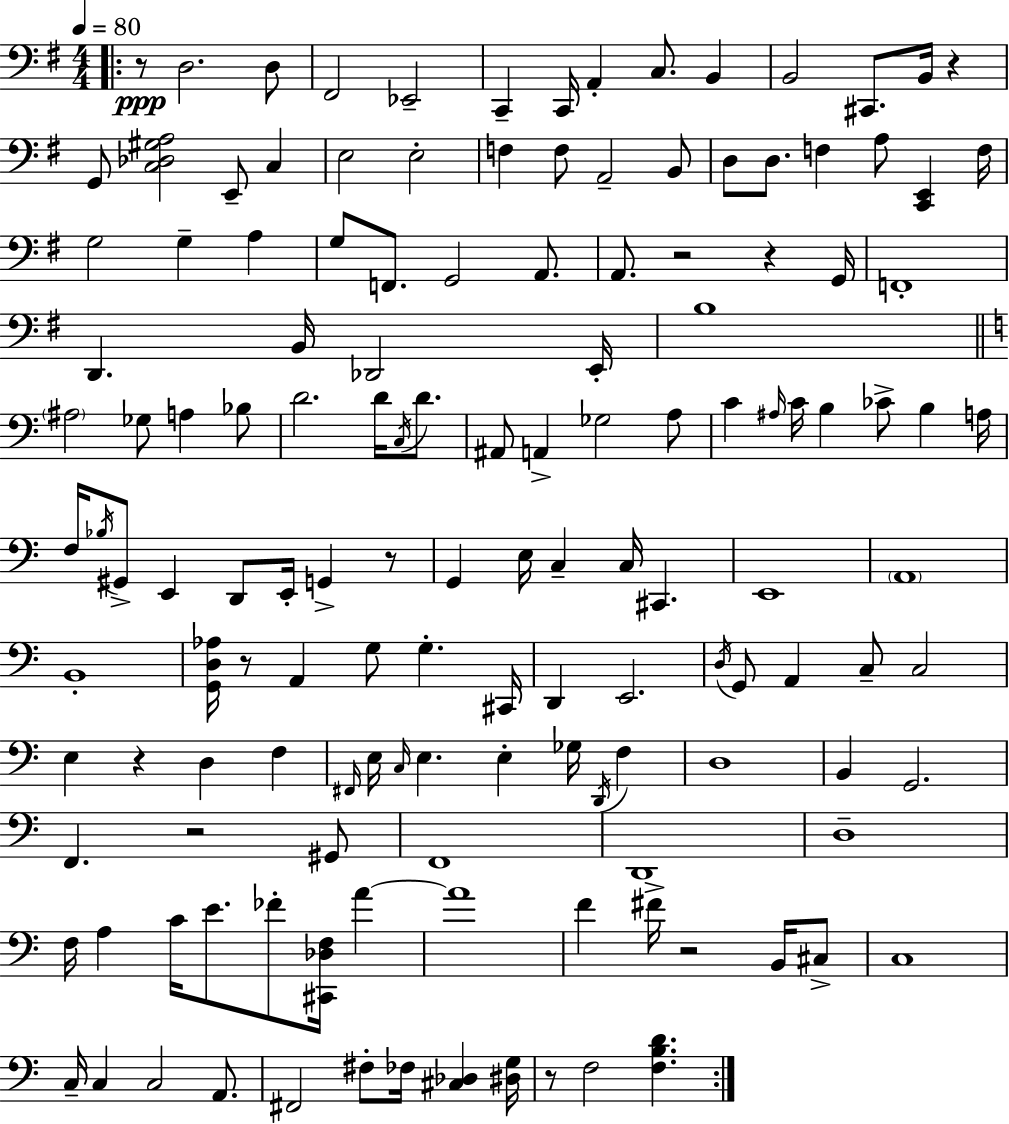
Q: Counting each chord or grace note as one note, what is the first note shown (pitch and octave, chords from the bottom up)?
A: D3